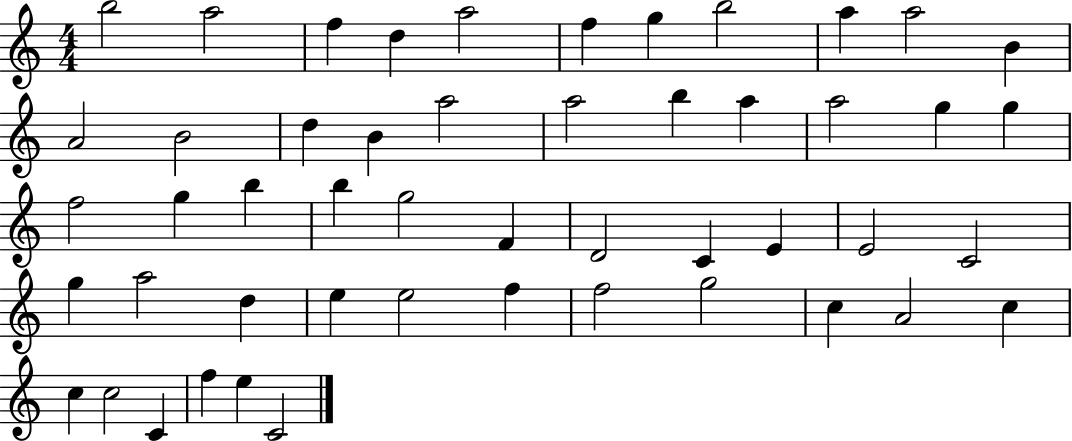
X:1
T:
M:4/4
L:1/8
K:C
b4 a4 | f2 d2 a4 | f2 g2 b4 | a2 a4 B2 |
A4 B4 | d2 B2 a4 | a4 b2 a2 | a4 g2 g2 |
f4 g2 b2 | b2 g4 F2 | D4 C2 E2 | E4 C4 |
g2 a4 d2 | e2 e4 f2 | f4 g4 | c2 A4 c2 |
c2 c4 C2 | f2 e2 C4 |]